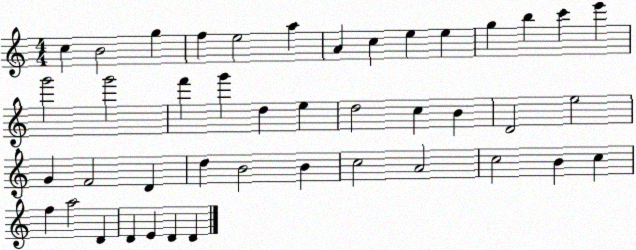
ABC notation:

X:1
T:
M:4/4
L:1/8
K:C
c2 B4 g2 | f2 e4 a2 | A2 c2 e2 e2 | g2 b2 c'2 e'2 |
g'4 g'4 | f'2 g'2 d2 e2 | d4 c2 B2 | D4 e4 |
G2 F4 D2 | d2 B4 B2 | c4 A4 | c4 B2 c2 |
f2 a4 D2 | D2 E2 D2 D2 |]